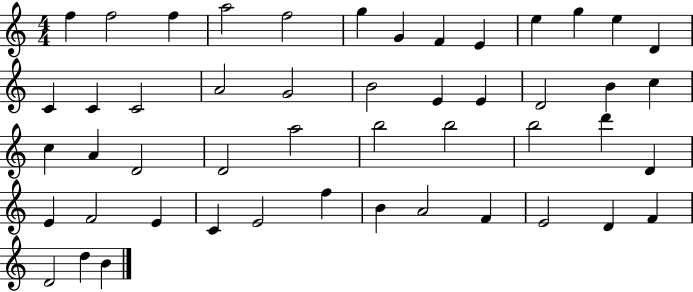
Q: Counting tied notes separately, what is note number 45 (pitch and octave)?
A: D4